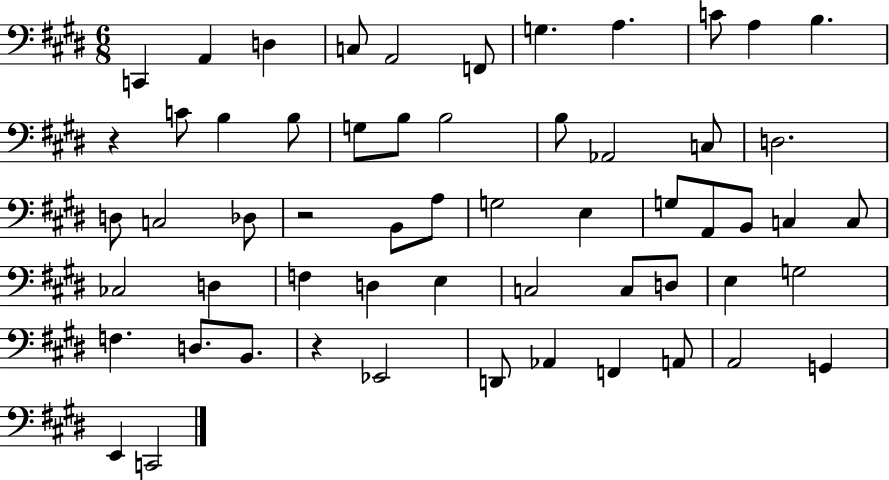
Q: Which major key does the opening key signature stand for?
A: E major